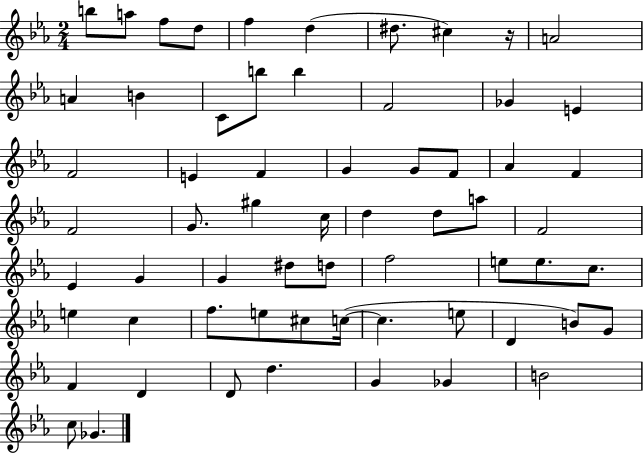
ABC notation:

X:1
T:
M:2/4
L:1/8
K:Eb
=b =a f d | f2 (d2 | ^d3/2 ^c2) z/2 | =A4 |
=A2 =B2 | C =b =b2 | F4 | _G2 =E2 |
F4 | =E2 F2 | G2 G F | A2 F2 |
F4 | G3/2 ^g2 c/2 | d2 d =a | F4 |
E2 G2 | G2 ^d =d | f4 | =e =e3/2 c3/2 |
=e2 c2 | f3/2 =e ^c (=c/2- | c3 =e | D2 =B) G |
F2 D2 | D d3 | G2 _G2 | =B4 |
c _G3 |]